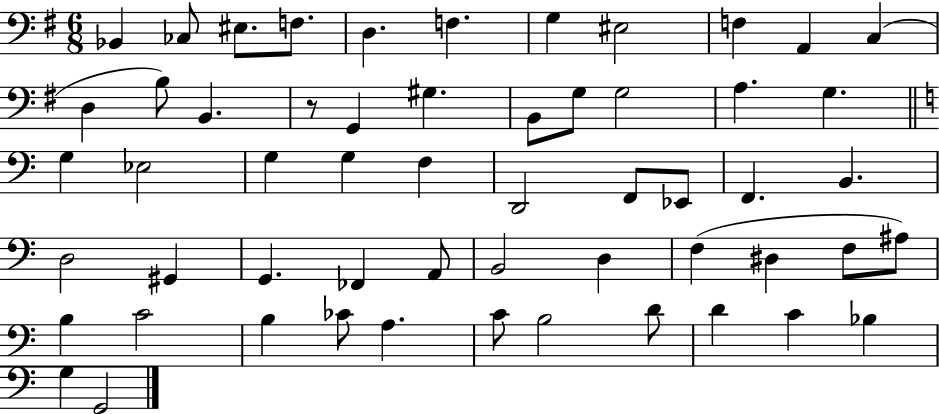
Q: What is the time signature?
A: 6/8